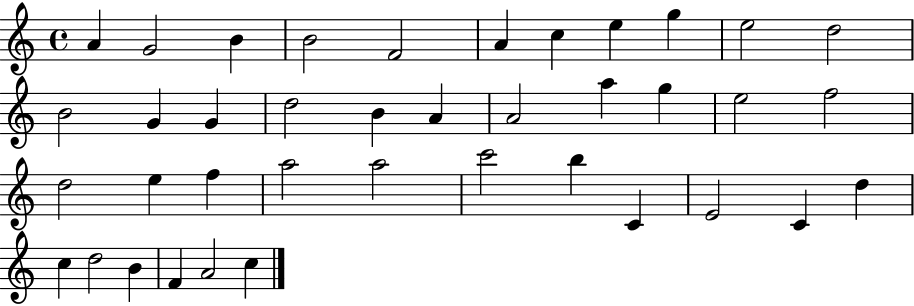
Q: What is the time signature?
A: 4/4